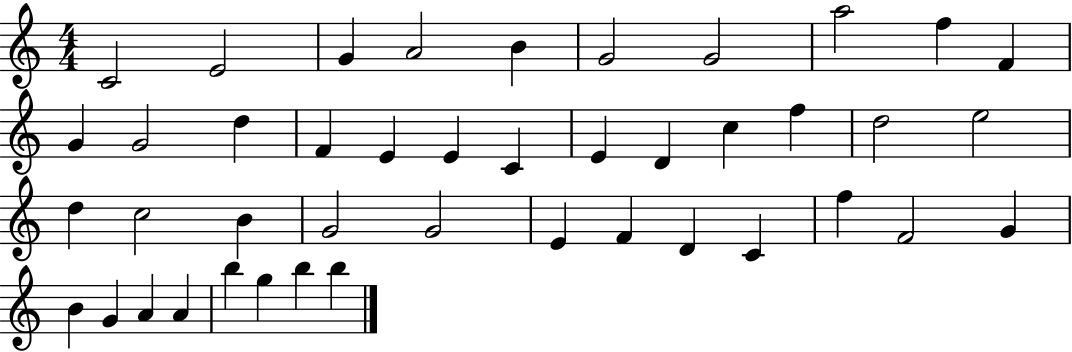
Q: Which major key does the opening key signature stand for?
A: C major